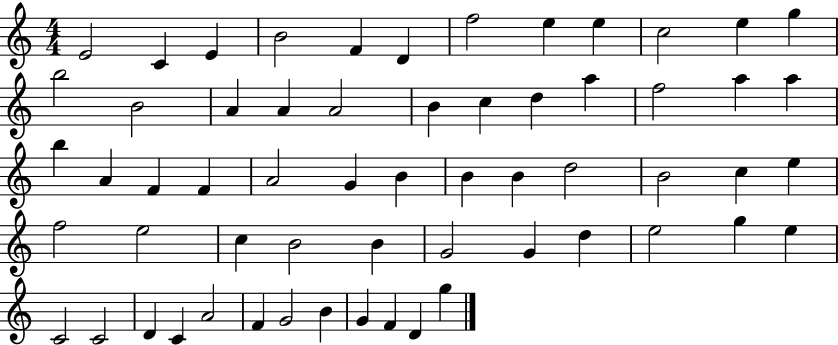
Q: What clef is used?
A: treble